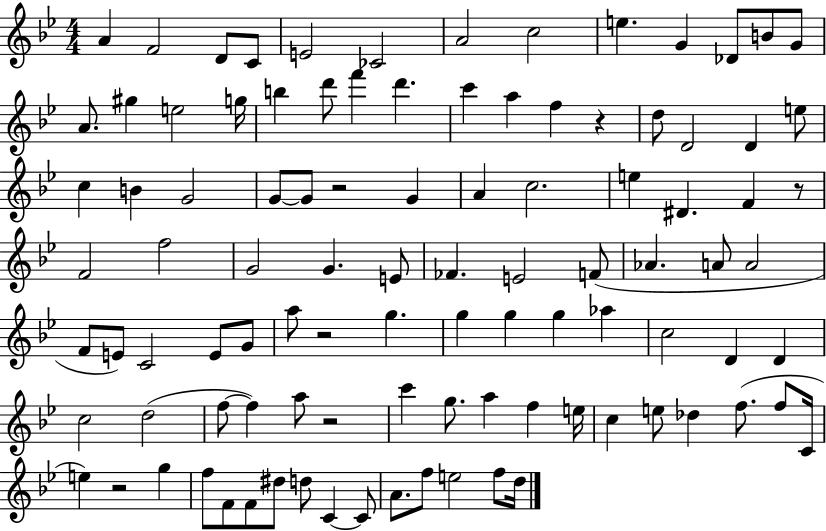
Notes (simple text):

A4/q F4/h D4/e C4/e E4/h Cb4/h A4/h C5/h E5/q. G4/q Db4/e B4/e G4/e A4/e. G#5/q E5/h G5/s B5/q D6/e F6/q D6/q. C6/q A5/q F5/q R/q D5/e D4/h D4/q E5/e C5/q B4/q G4/h G4/e G4/e R/h G4/q A4/q C5/h. E5/q D#4/q. F4/q R/e F4/h F5/h G4/h G4/q. E4/e Fb4/q. E4/h F4/e Ab4/q. A4/e A4/h F4/e E4/e C4/h E4/e G4/e A5/e R/h G5/q. G5/q G5/q G5/q Ab5/q C5/h D4/q D4/q C5/h D5/h F5/e F5/q A5/e R/h C6/q G5/e. A5/q F5/q E5/s C5/q E5/e Db5/q F5/e. F5/e C4/s E5/q R/h G5/q F5/e F4/e F4/e D#5/e D5/e C4/q C4/e A4/e. F5/e E5/h F5/e D5/s